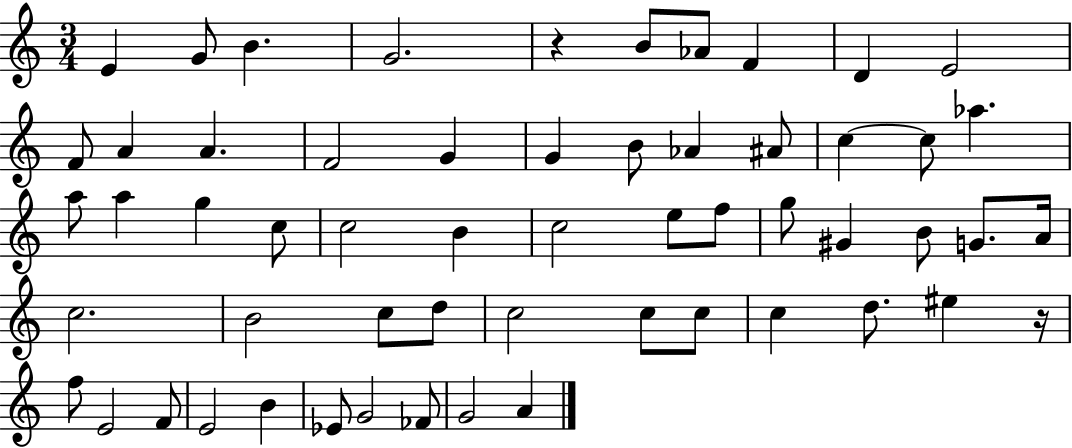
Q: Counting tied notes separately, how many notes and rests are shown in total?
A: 57